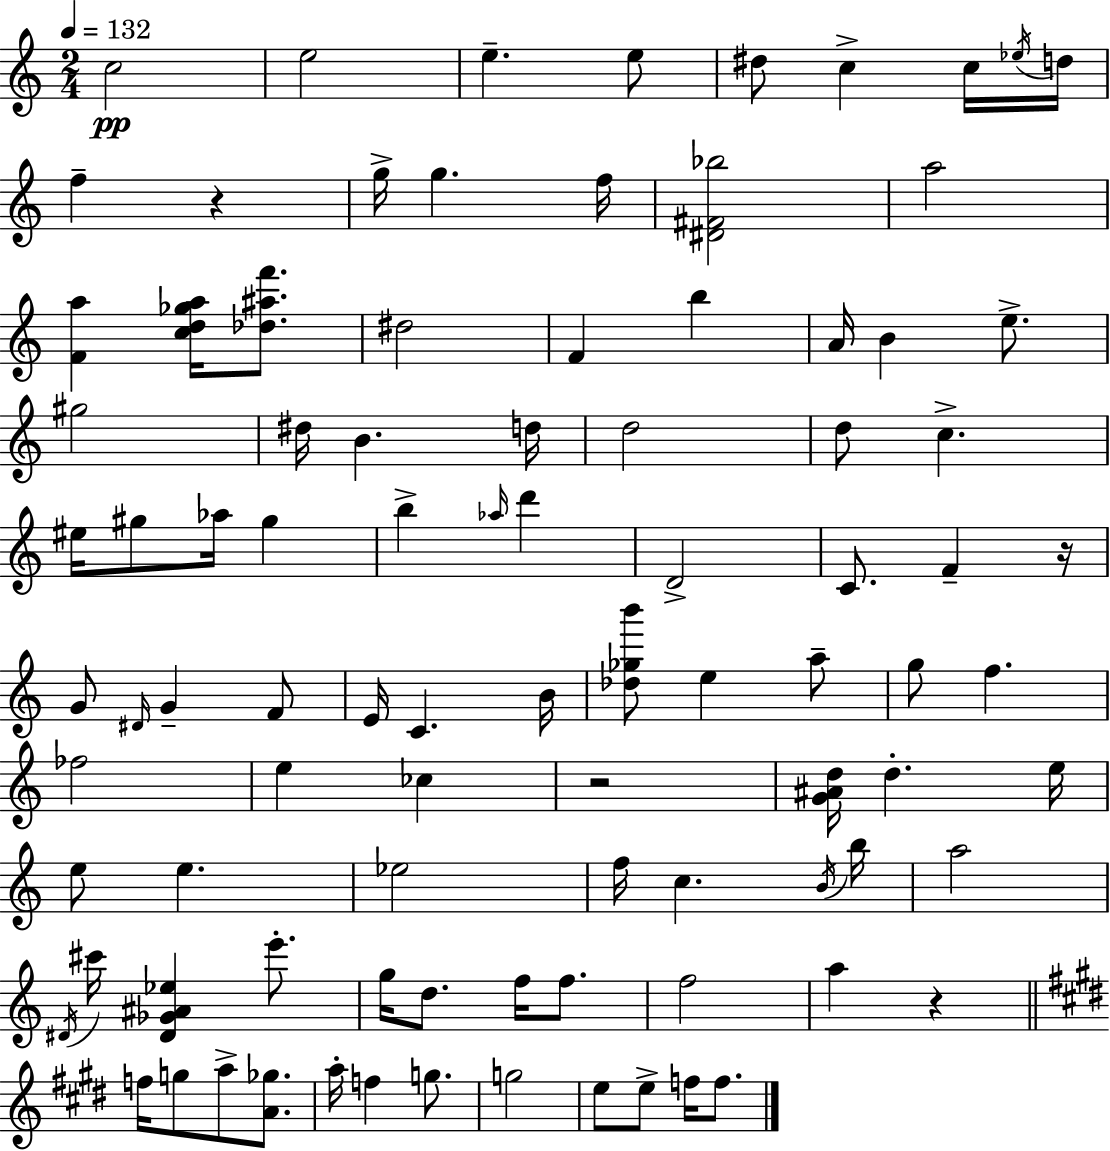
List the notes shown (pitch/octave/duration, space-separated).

C5/h E5/h E5/q. E5/e D#5/e C5/q C5/s {Eb5/s} D5/s F5/q R/q G5/s G5/q. F5/s [D#4,F#4,Bb5]/h A5/h [F4,A5]/q [C5,D5,Gb5,A5]/s [Db5,A#5,F6]/e. D#5/h F4/q B5/q A4/s B4/q E5/e. G#5/h D#5/s B4/q. D5/s D5/h D5/e C5/q. E#5/s G#5/e Ab5/s G#5/q B5/q {Ab5/s} D6/q D4/h C4/e. F4/q R/s G4/e {D#4/s} G4/q F4/e E4/s C4/q. B4/s [Db5,Gb5,B6]/e E5/q A5/e G5/e F5/q. Fb5/h E5/q Cb5/q R/h [G4,A#4,D5]/s D5/q. E5/s E5/e E5/q. Eb5/h F5/s C5/q. {B4/s} B5/s A5/h {D#4/s} C#6/s [D#4,Gb4,A#4,Eb5]/q E6/e. G5/s D5/e. F5/s F5/e. F5/h A5/q R/q F5/s G5/e A5/e [A4,Gb5]/e. A5/s F5/q G5/e. G5/h E5/e E5/e F5/s F5/e.